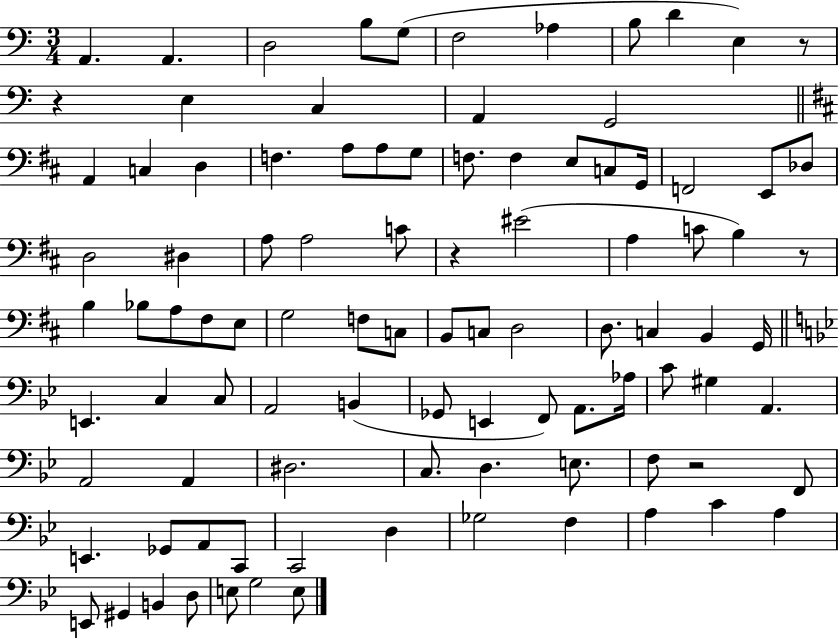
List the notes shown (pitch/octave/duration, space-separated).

A2/q. A2/q. D3/h B3/e G3/e F3/h Ab3/q B3/e D4/q E3/q R/e R/q E3/q C3/q A2/q G2/h A2/q C3/q D3/q F3/q. A3/e A3/e G3/e F3/e. F3/q E3/e C3/e G2/s F2/h E2/e Db3/e D3/h D#3/q A3/e A3/h C4/e R/q E#4/h A3/q C4/e B3/q R/e B3/q Bb3/e A3/e F#3/e E3/e G3/h F3/e C3/e B2/e C3/e D3/h D3/e. C3/q B2/q G2/s E2/q. C3/q C3/e A2/h B2/q Gb2/e E2/q F2/e A2/e. Ab3/s C4/e G#3/q A2/q. A2/h A2/q D#3/h. C3/e. D3/q. E3/e. F3/e R/h F2/e E2/q. Gb2/e A2/e C2/e C2/h D3/q Gb3/h F3/q A3/q C4/q A3/q E2/e G#2/q B2/q D3/e E3/e G3/h E3/e